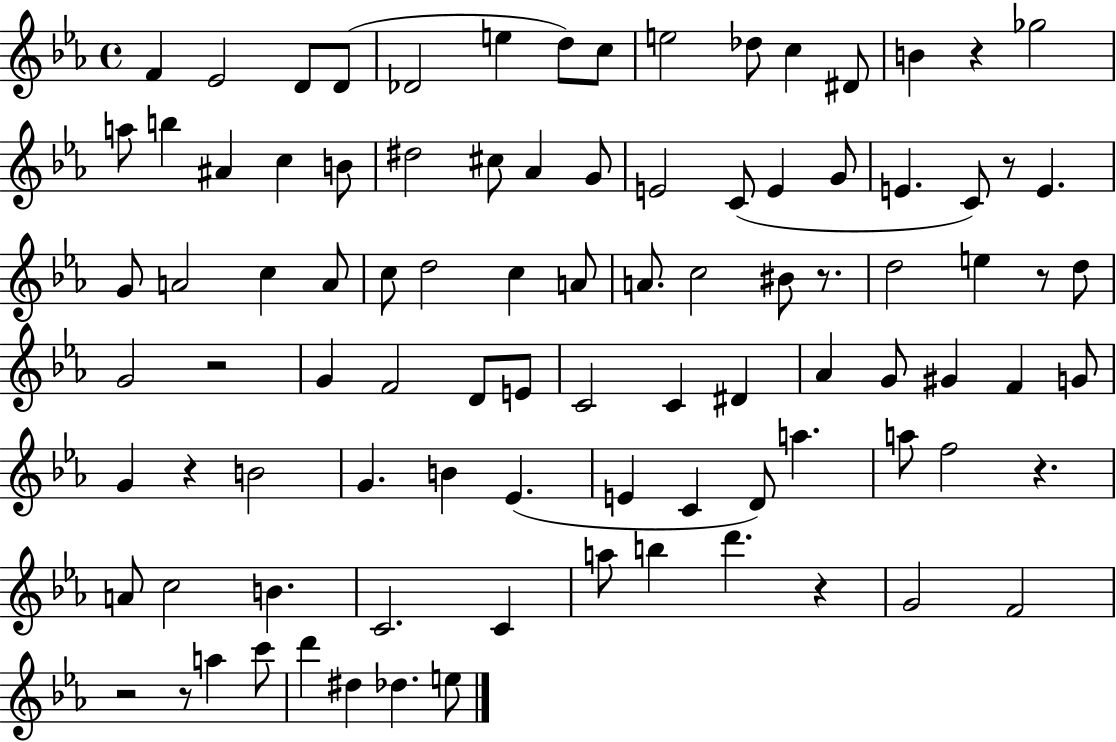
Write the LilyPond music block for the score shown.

{
  \clef treble
  \time 4/4
  \defaultTimeSignature
  \key ees \major
  f'4 ees'2 d'8 d'8( | des'2 e''4 d''8) c''8 | e''2 des''8 c''4 dis'8 | b'4 r4 ges''2 | \break a''8 b''4 ais'4 c''4 b'8 | dis''2 cis''8 aes'4 g'8 | e'2 c'8( e'4 g'8 | e'4. c'8) r8 e'4. | \break g'8 a'2 c''4 a'8 | c''8 d''2 c''4 a'8 | a'8. c''2 bis'8 r8. | d''2 e''4 r8 d''8 | \break g'2 r2 | g'4 f'2 d'8 e'8 | c'2 c'4 dis'4 | aes'4 g'8 gis'4 f'4 g'8 | \break g'4 r4 b'2 | g'4. b'4 ees'4.( | e'4 c'4 d'8) a''4. | a''8 f''2 r4. | \break a'8 c''2 b'4. | c'2. c'4 | a''8 b''4 d'''4. r4 | g'2 f'2 | \break r2 r8 a''4 c'''8 | d'''4 dis''4 des''4. e''8 | \bar "|."
}